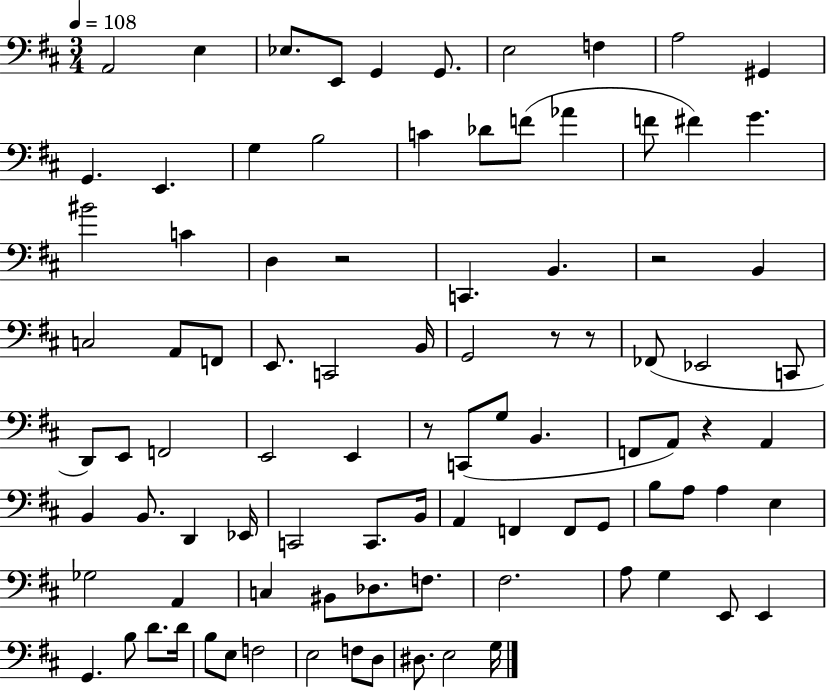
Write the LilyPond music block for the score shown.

{
  \clef bass
  \numericTimeSignature
  \time 3/4
  \key d \major
  \tempo 4 = 108
  a,2 e4 | ees8. e,8 g,4 g,8. | e2 f4 | a2 gis,4 | \break g,4. e,4. | g4 b2 | c'4 des'8 f'8( aes'4 | f'8 fis'4) g'4. | \break bis'2 c'4 | d4 r2 | c,4. b,4. | r2 b,4 | \break c2 a,8 f,8 | e,8. c,2 b,16 | g,2 r8 r8 | fes,8( ees,2 c,8 | \break d,8) e,8 f,2 | e,2 e,4 | r8 c,8( g8 b,4. | f,8 a,8) r4 a,4 | \break b,4 b,8. d,4 ees,16 | c,2 c,8. b,16 | a,4 f,4 f,8 g,8 | b8 a8 a4 e4 | \break ges2 a,4 | c4 bis,8 des8. f8. | fis2. | a8 g4 e,8 e,4 | \break g,4. b8 d'8. d'16 | b8 e8 f2 | e2 f8 d8 | dis8. e2 g16 | \break \bar "|."
}